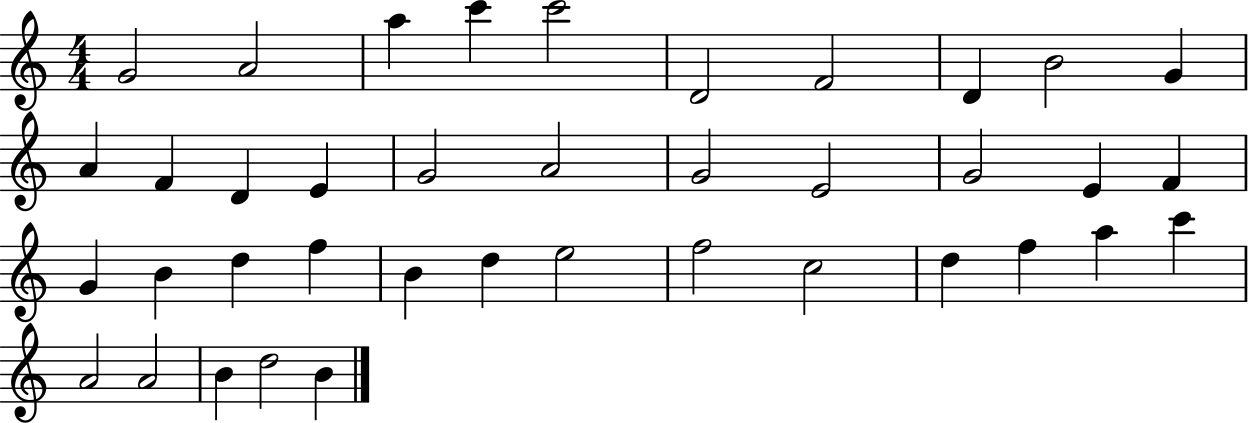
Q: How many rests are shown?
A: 0